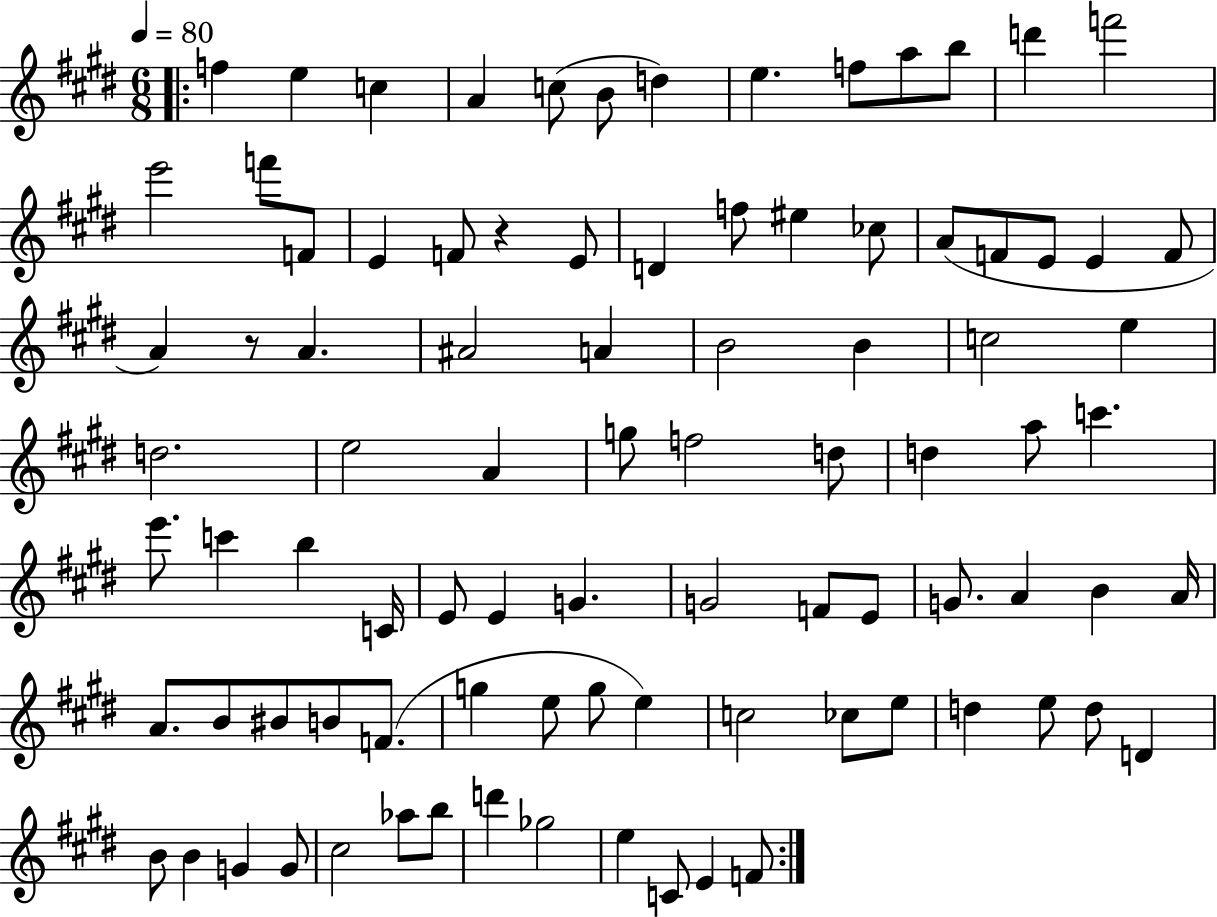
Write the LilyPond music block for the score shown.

{
  \clef treble
  \numericTimeSignature
  \time 6/8
  \key e \major
  \tempo 4 = 80
  \repeat volta 2 { \bar ".|:" f''4 e''4 c''4 | a'4 c''8( b'8 d''4) | e''4. f''8 a''8 b''8 | d'''4 f'''2 | \break e'''2 f'''8 f'8 | e'4 f'8 r4 e'8 | d'4 f''8 eis''4 ces''8 | a'8( f'8 e'8 e'4 f'8 | \break a'4) r8 a'4. | ais'2 a'4 | b'2 b'4 | c''2 e''4 | \break d''2. | e''2 a'4 | g''8 f''2 d''8 | d''4 a''8 c'''4. | \break e'''8. c'''4 b''4 c'16 | e'8 e'4 g'4. | g'2 f'8 e'8 | g'8. a'4 b'4 a'16 | \break a'8. b'8 bis'8 b'8 f'8.( | g''4 e''8 g''8 e''4) | c''2 ces''8 e''8 | d''4 e''8 d''8 d'4 | \break b'8 b'4 g'4 g'8 | cis''2 aes''8 b''8 | d'''4 ges''2 | e''4 c'8 e'4 f'8 | \break }
}